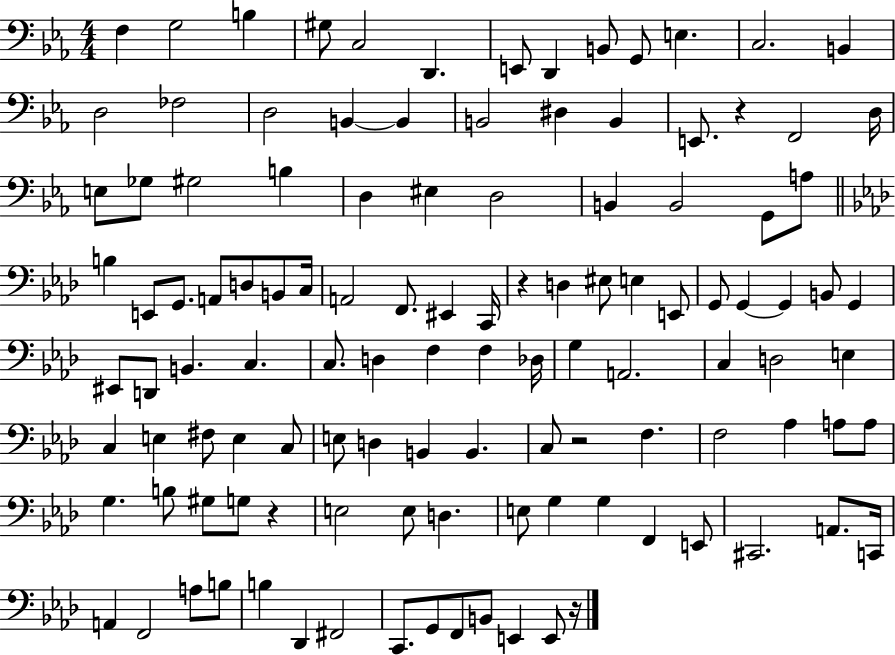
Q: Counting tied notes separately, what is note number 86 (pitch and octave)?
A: B3